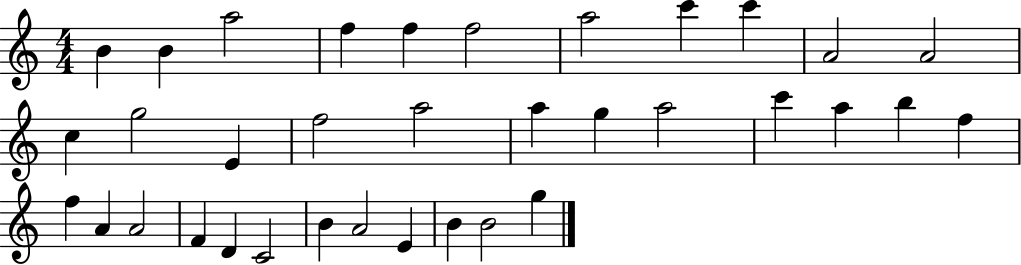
X:1
T:
M:4/4
L:1/8
K:C
B2 B2 a4 | f2 f2 f4 | a4 c'2 c'2 | A4 A4 |
c2 g4 E2 | f4 a4 | a2 g2 a4 | c'2 a2 b2 f2 |
f2 A2 A4 | F2 D2 C4 | B2 A4 E2 | B2 B4 g2 |]